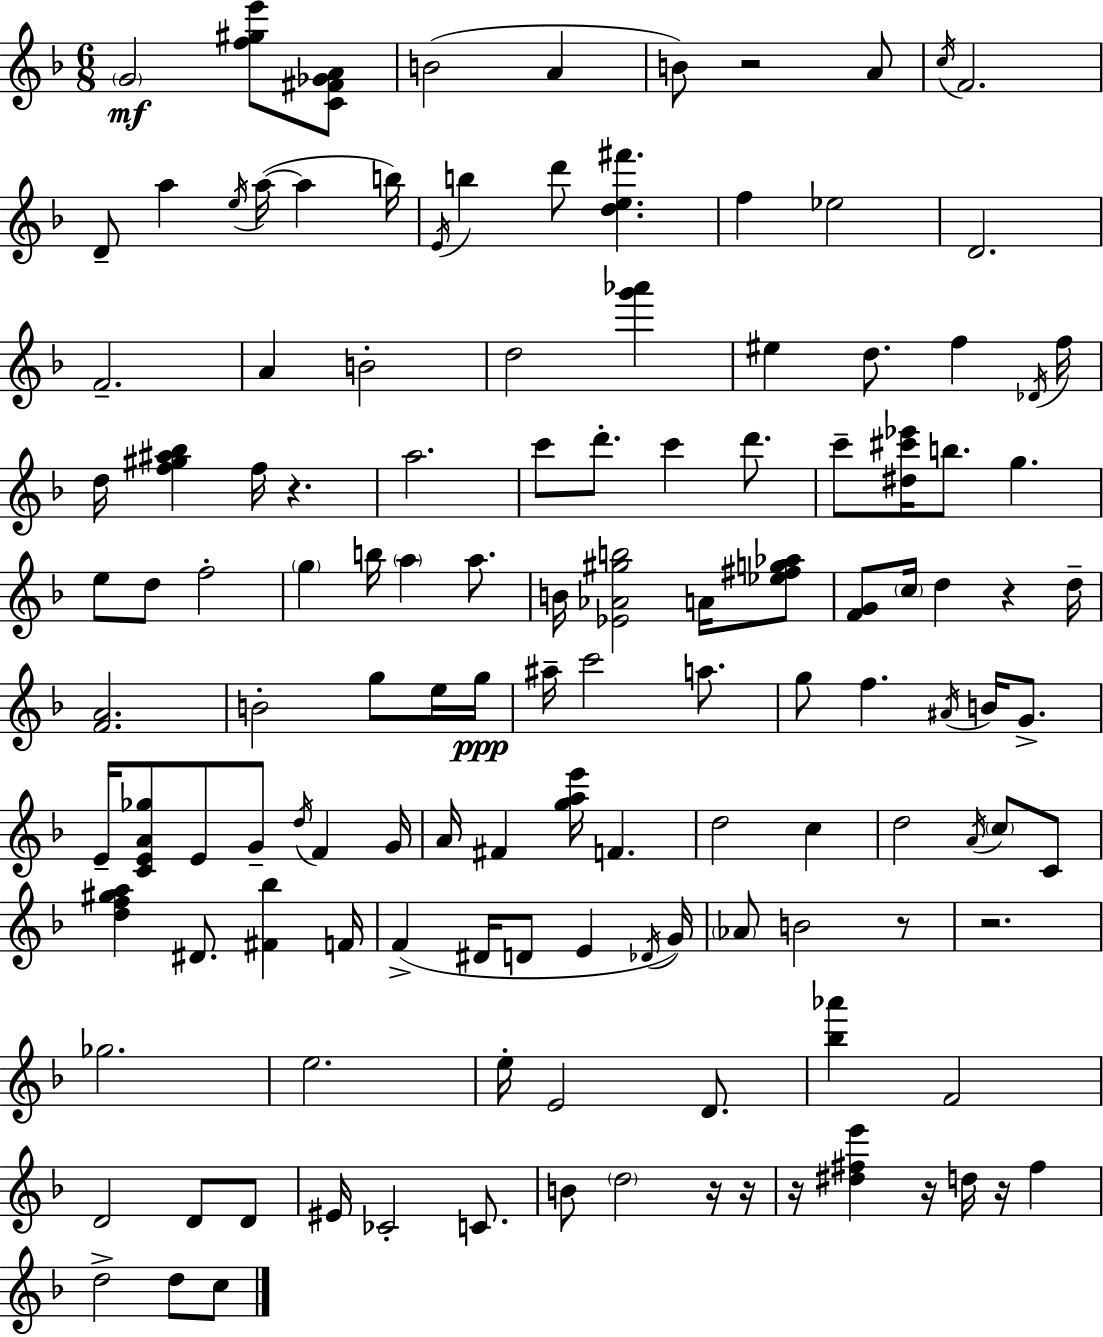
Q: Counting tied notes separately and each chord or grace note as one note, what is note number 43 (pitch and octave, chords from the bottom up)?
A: B5